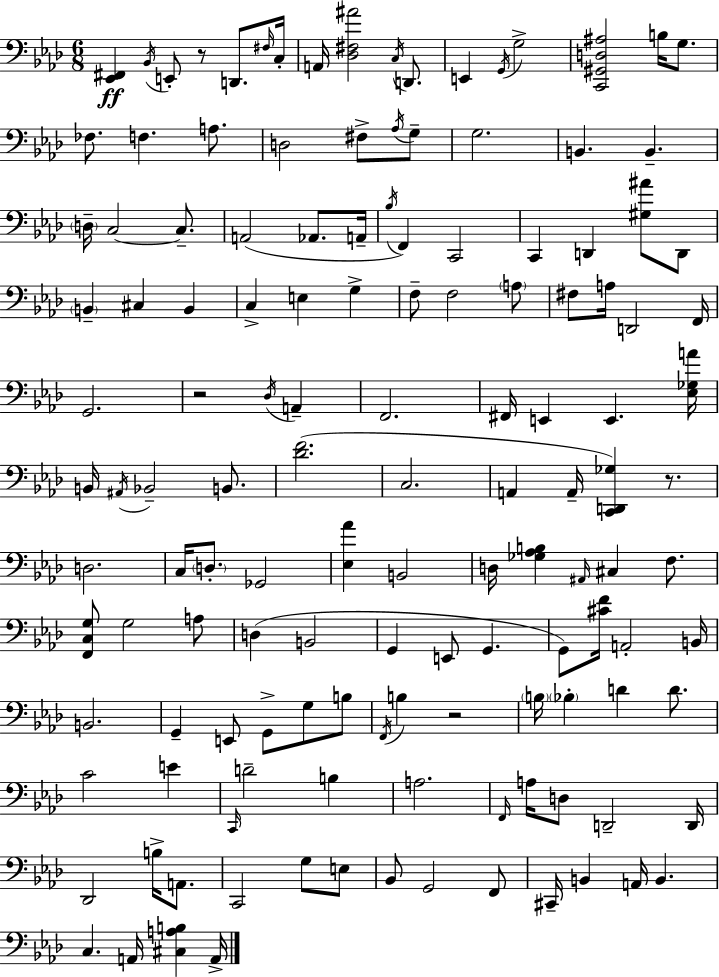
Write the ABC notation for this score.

X:1
T:
M:6/8
L:1/8
K:Ab clef=bass
!ff![E,,^F,,]2 {/B,,/2} .=E,, z =D,,3/2 {^F,/2} .C,/2 | =A,,/2 [D,^F,^A]4 {/C,/2} =D,,3/2 | =E,,2 {/G,,/2} !accent!G,4 | [C,,^G,,=D,^A,]4 =B,/2 =G,3/2 |
_F,3/2 =F,3 =A,3/2 | =D,4 !accent!^F, {/A,/2} !tenuto!G, | G,6 | =B,,3 !tenuto!=B,,3 |
!tenuto!=D,/2 C,4- !tenuto!C,3/2 | (=A,,4 _A,,3/2 !tenuto!=A,,/2 | {/B,/2} F,,2) C,,4 | C,,2 =D,,2 [^G,^A] =D,, |
!tenuto!=B,,2 ^C,2 =B,,2 | !accent!C,2 =E,2 !accent!G,2 | !tenuto!F, F,4 =A, | ^F, =A,/2 =D,,4 =F,,/2 |
G,,6 | z4 {/D,/2} !tenuto!=A,,2 | F,,6 | ^F,,/2 =E,,2 =E,,3 [_E,_G,=A]/2 |
=B,,/2 {/^A,,/2} !tenuto!_B,,4 =B,,3/2 | ([DF]6 | C,6 | =A,,2 !tenuto!=A,,/2 [C,,=D,,_G,]2) z3/2 |
=D,6 | C,/2 .=D,3/2 _G,,4 | [E,A]2 =B,,4 | =D,/2 [_G,A,=B,]2 {^A,,/2} ^C,2 F,3/2 |
[F,,C,G,] G,4 =A, | (=D,2 =B,,4 | G,,2 =E,, G,,3 | G,,) [^CF]/2 .=A,,4 =B,,/2 |
=B,,6 | !tenuto!G,,2 =E,, !accent!G,, G, =B, | {/F,,/2} =B,2 z4 | =B,/2 ._B,2 =D2 =D3/2 |
C4 =E2 | {C,,/2} !tenuto!=D4 =B,2 | =A,6 | {F,,/2} =A,/2 =D, !tenuto!=D,,4 =D,,/2 |
D,,4 !accent!=B,/2 =A,,3/2 | C,,4 G, =E, | B,, G,,4 F,, | !tenuto!^C,,/2 =B,,2 =A,,/2 =B,,3 |
C,3 =A,,/2 [^C,=A,=B,]2 !accent!=A,,/2 |]